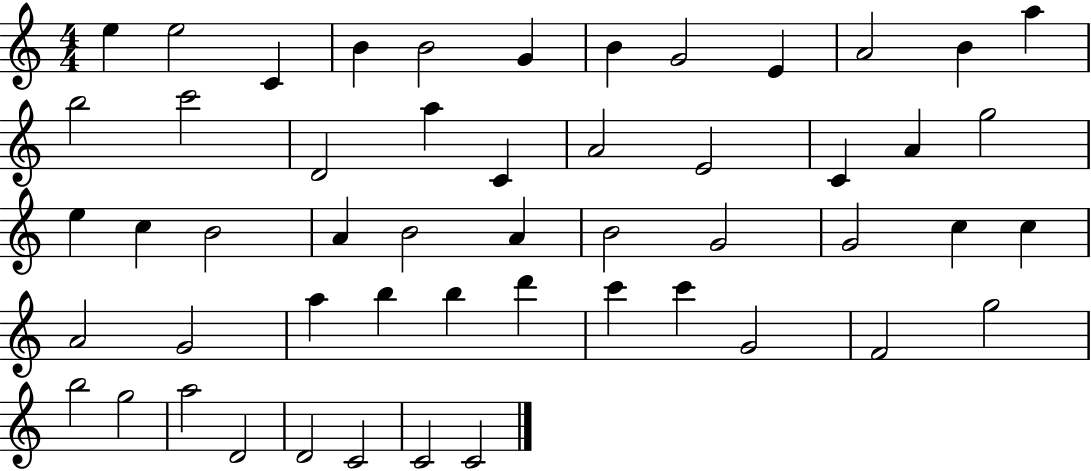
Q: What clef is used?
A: treble